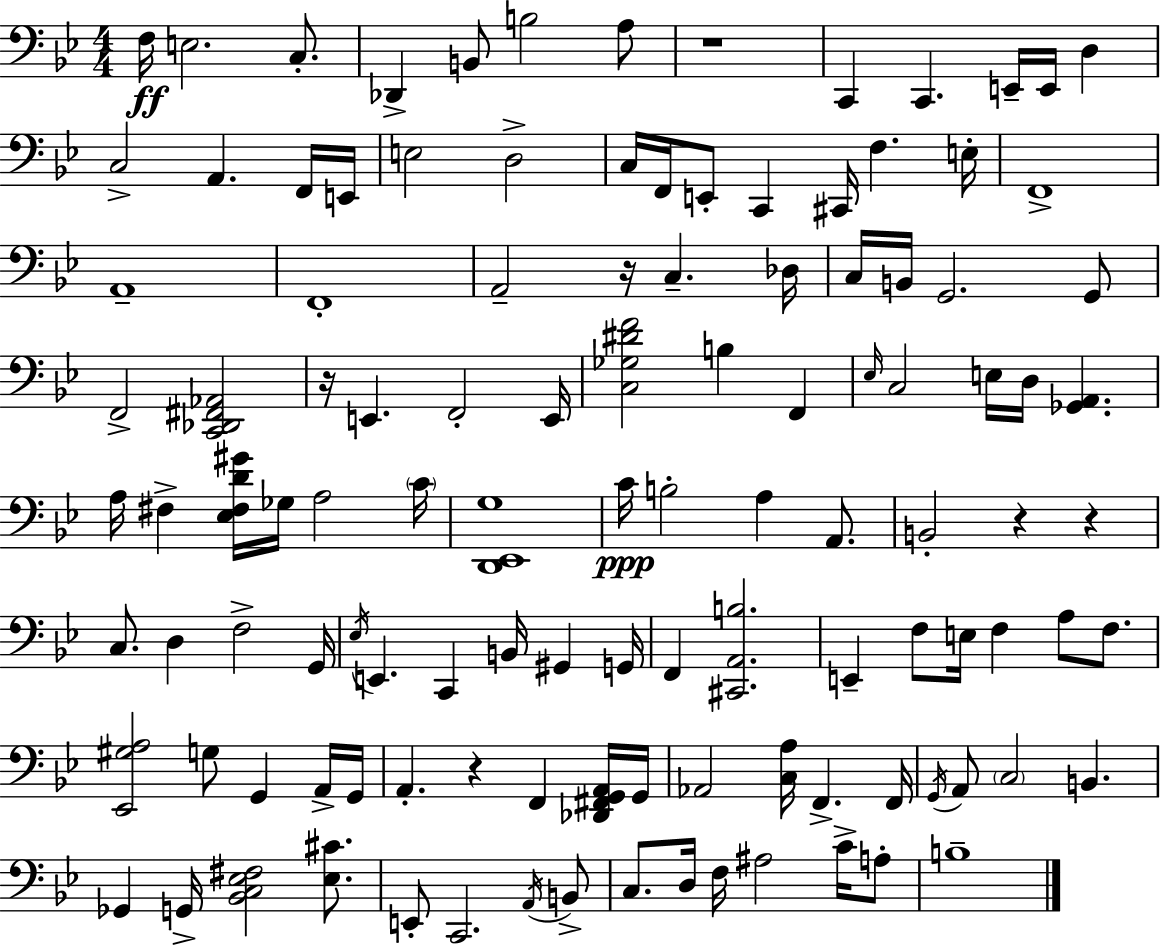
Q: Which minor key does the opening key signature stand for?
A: G minor